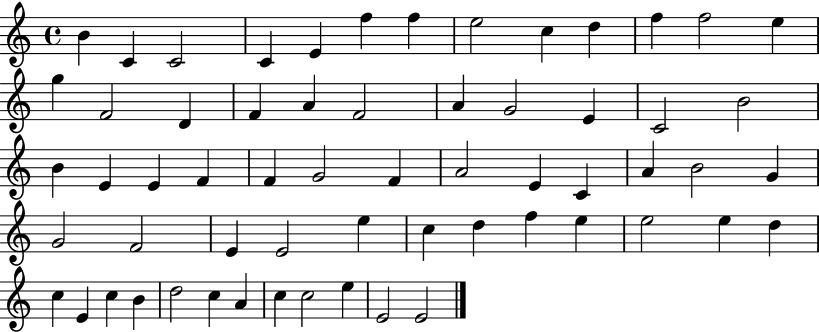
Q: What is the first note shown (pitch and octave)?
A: B4